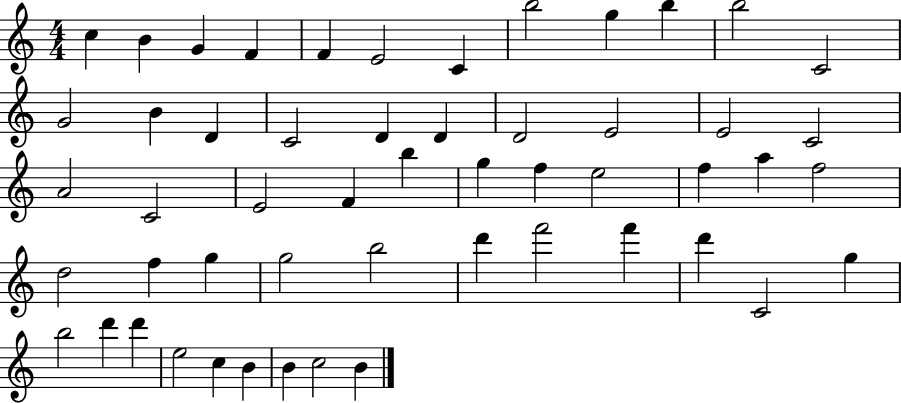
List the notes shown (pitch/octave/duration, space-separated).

C5/q B4/q G4/q F4/q F4/q E4/h C4/q B5/h G5/q B5/q B5/h C4/h G4/h B4/q D4/q C4/h D4/q D4/q D4/h E4/h E4/h C4/h A4/h C4/h E4/h F4/q B5/q G5/q F5/q E5/h F5/q A5/q F5/h D5/h F5/q G5/q G5/h B5/h D6/q F6/h F6/q D6/q C4/h G5/q B5/h D6/q D6/q E5/h C5/q B4/q B4/q C5/h B4/q